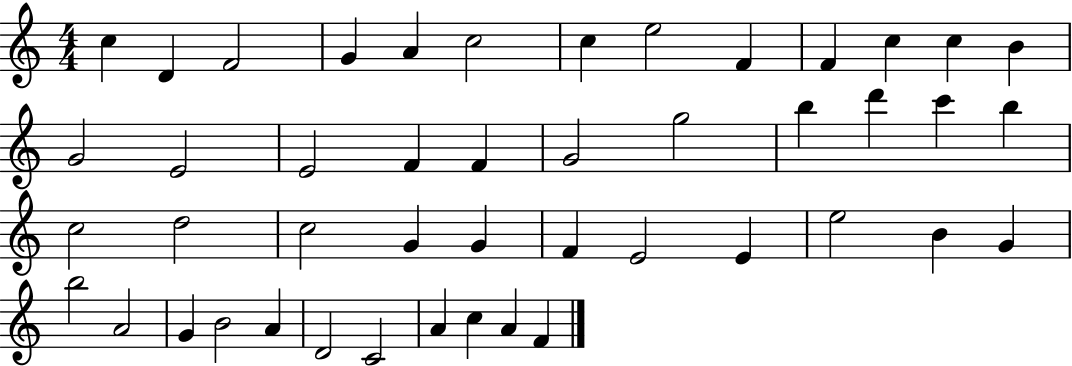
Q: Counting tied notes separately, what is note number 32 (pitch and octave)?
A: E4